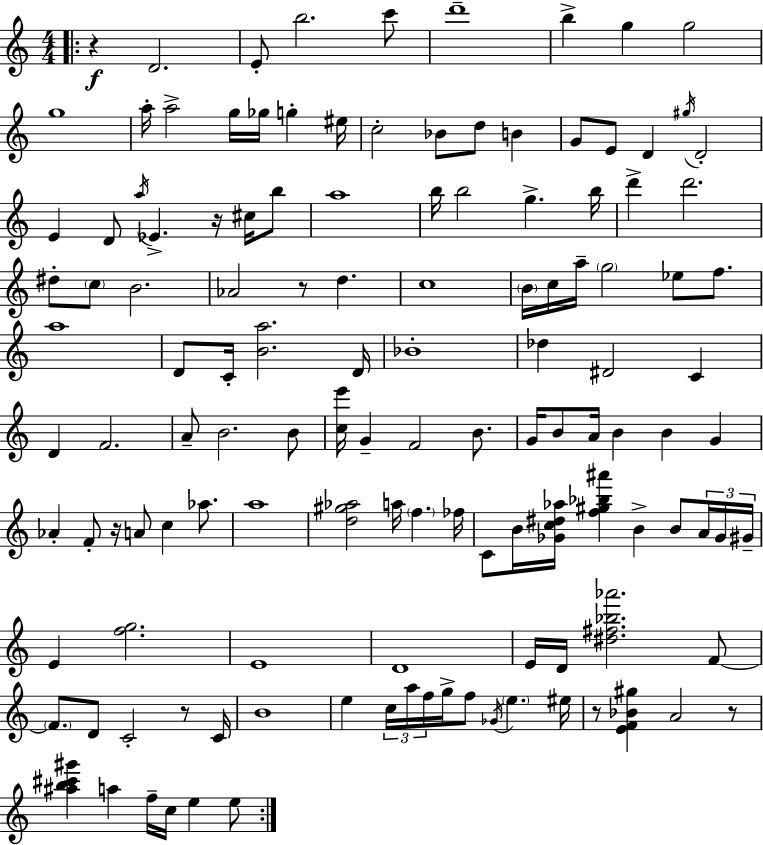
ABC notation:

X:1
T:
M:4/4
L:1/8
K:Am
|: !f!z2 D6 | .E b6 c' | !tenuto!d'8 | !accent!b2 g2 g4 |
g8 | .a/2 !accent!a4 g/2 _g/2 .=g2 ^e/2 | .c4 _B d =B2 | G E D2 {/^g/2} .D4 |
E2 D {/a/2} !accent!_E3 z/2 ^c/2 b | a8 | b/2 b4 !accent!g3 b/2 | !accent!d'2 d'6 |
.^d c B6 | _A4 z d3 | c8 | B/2 c/2 !tenuto!a/2 g4 _e f3/2 |
a8 | D .C/2 [Ba]6 D/2 | ._B8 | _d2 ^D4 C2 |
D2 F6 | !tenuto!A B6 B | [ce']/2 !tenuto!G2 F4 B3/2 | G/2 B A/2 B2 B2 G2 |
._A2 .F z/2 =A c2 _a3/2 | a8 | [d^g_a]4 =a/2 f3 _f/2 | C B/2 [_Gc^d_a]/2 [f^g_b^a']2 !accent!=B2 =B (3=A/2 _G/2 !tenuto!^G/2 |
E2 [fg]6 | E8 | D8 | E/2 D/2 [^d^f_b_a']6 =F- |
F3/2 D .C4 z C/2 | B8 | e2 (3c/2 a/2 f/2 !accent!g/2 f {/_G/2} e3 ^e/2 | z [EF_B^g]2 A4 z |
[^ab^c'^g']2 =a2 !tenuto!f/2 =c/2 e2 e :|